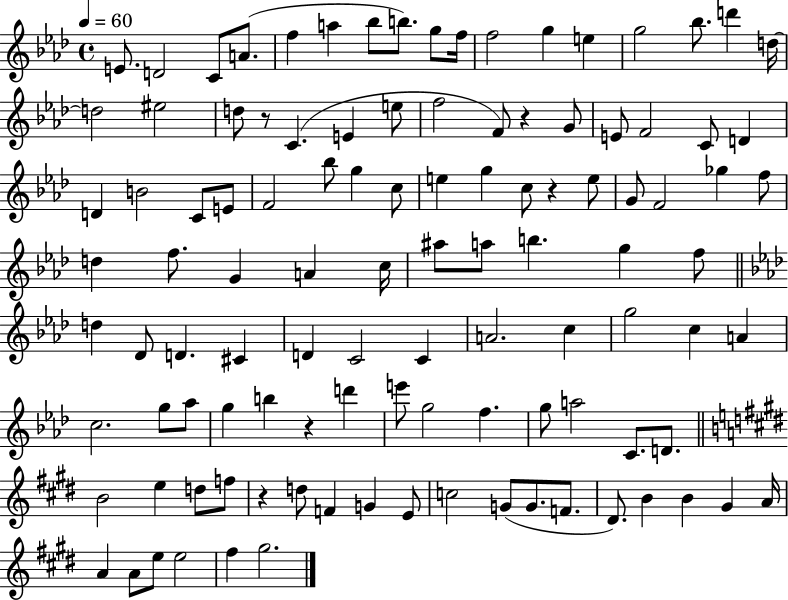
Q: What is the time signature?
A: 4/4